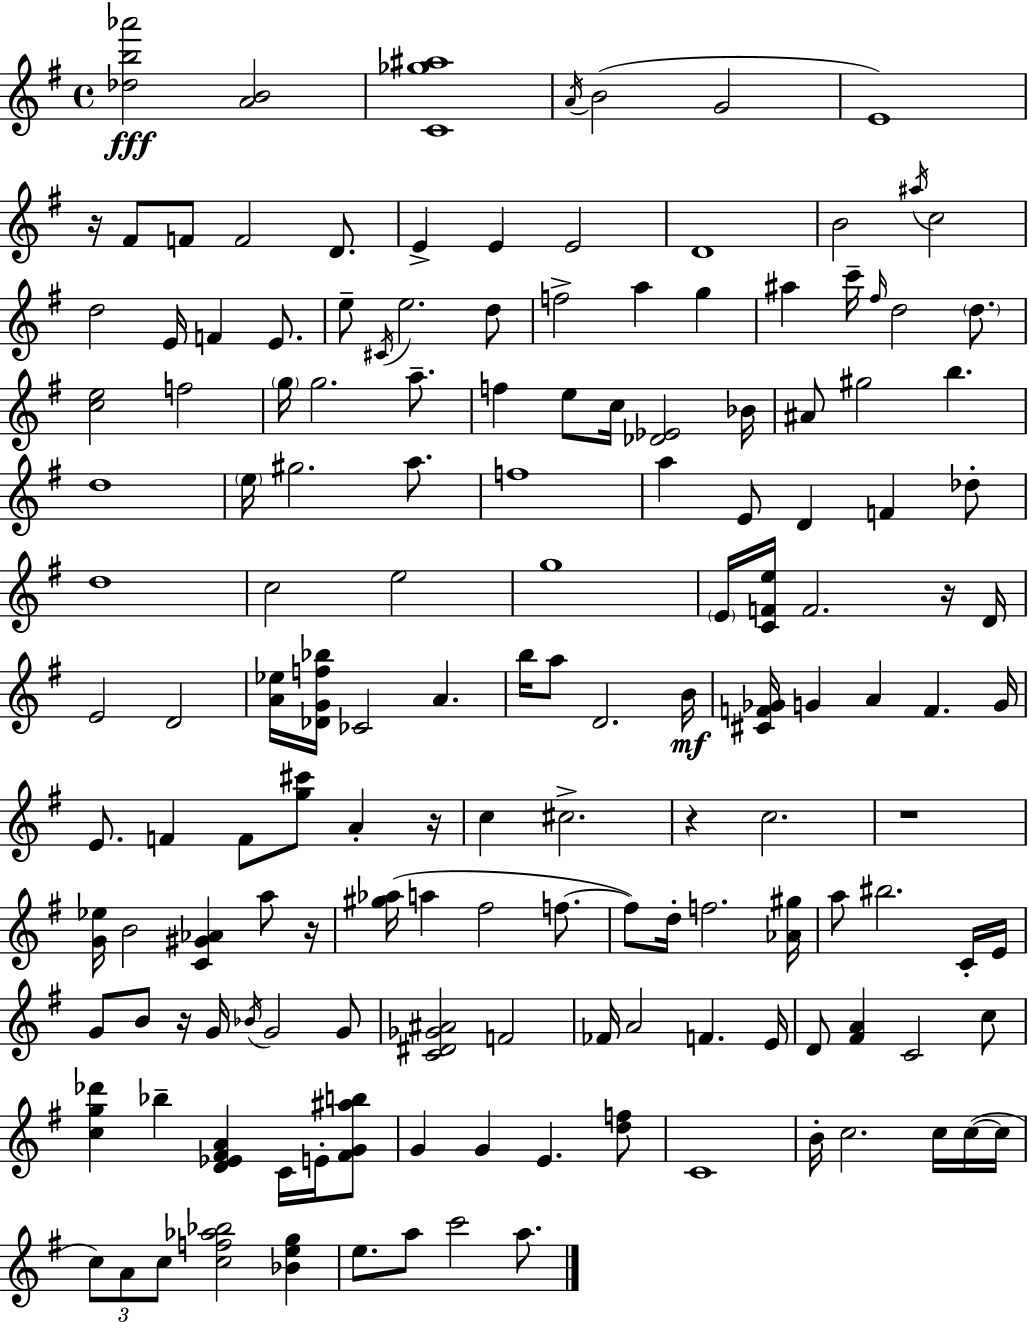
[Db5,B5,Ab6]/h [A4,B4]/h [C4,Gb5,A#5]/w {A4/s} B4/h G4/h E4/w R/s F#4/e F4/e F4/h D4/e. E4/q E4/q E4/h D4/w B4/h {A#5/s} C5/h D5/h E4/s F4/q E4/e. E5/e {C#4/s} E5/h. D5/e F5/h A5/q G5/q A#5/q C6/s {F#5/s} D5/h D5/e. [C5,E5]/h F5/h G5/s G5/h. A5/e. F5/q E5/e C5/s [Db4,Eb4]/h Bb4/s A#4/e G#5/h B5/q. D5/w E5/s G#5/h. A5/e. F5/w A5/q E4/e D4/q F4/q Db5/e D5/w C5/h E5/h G5/w E4/s [C4,F4,E5]/s F4/h. R/s D4/s E4/h D4/h [A4,Eb5]/s [Db4,G4,F5,Bb5]/s Cb4/h A4/q. B5/s A5/e D4/h. B4/s [C#4,F4,Gb4]/s G4/q A4/q F4/q. G4/s E4/e. F4/q F4/e [G5,C#6]/e A4/q R/s C5/q C#5/h. R/q C5/h. R/w [G4,Eb5]/s B4/h [C4,G#4,Ab4]/q A5/e R/s [G#5,Ab5]/s A5/q F#5/h F5/e. F5/e D5/s F5/h. [Ab4,G#5]/s A5/e B#5/h. C4/s E4/s G4/e B4/e R/s G4/s {Bb4/s} G4/h G4/e [C4,D#4,Gb4,A#4]/h F4/h Fb4/s A4/h F4/q. E4/s D4/e [F#4,A4]/q C4/h C5/e [C5,G5,Db6]/q Bb5/q [D4,Eb4,F#4,A4]/q C4/s E4/s [F#4,G4,A#5,B5]/e G4/q G4/q E4/q. [D5,F5]/e C4/w B4/s C5/h. C5/s C5/s C5/s 3(C5/e A4/e C5/e) [C5,F5,Ab5,Bb5]/h [Bb4,E5,G5]/q E5/e. A5/e C6/h A5/e.